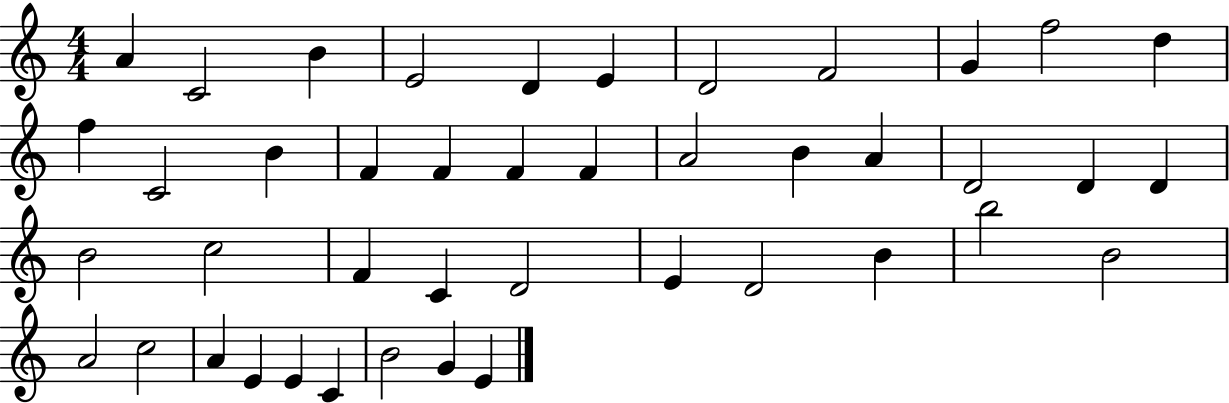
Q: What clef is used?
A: treble